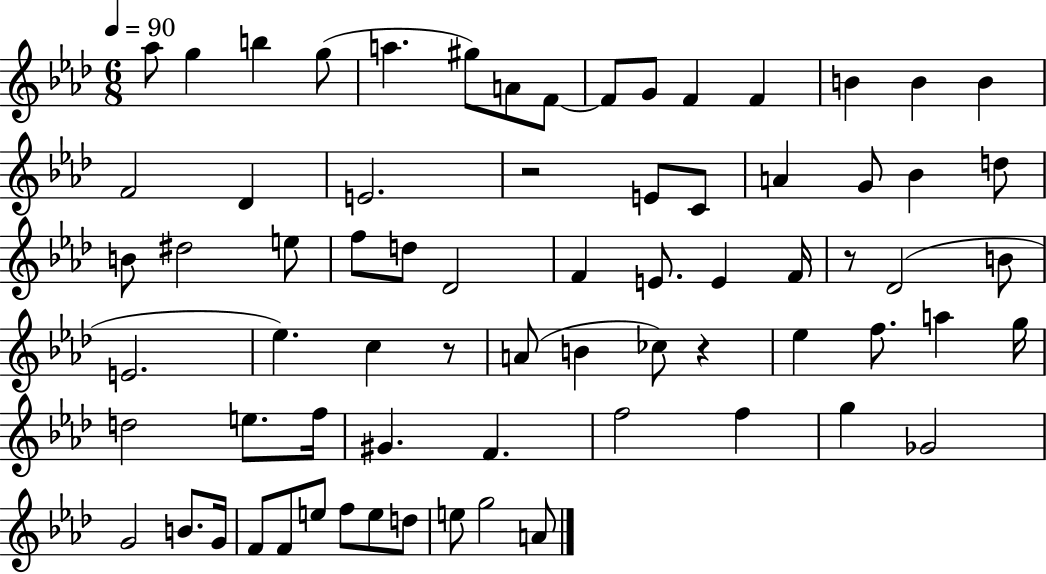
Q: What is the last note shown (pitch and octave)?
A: A4